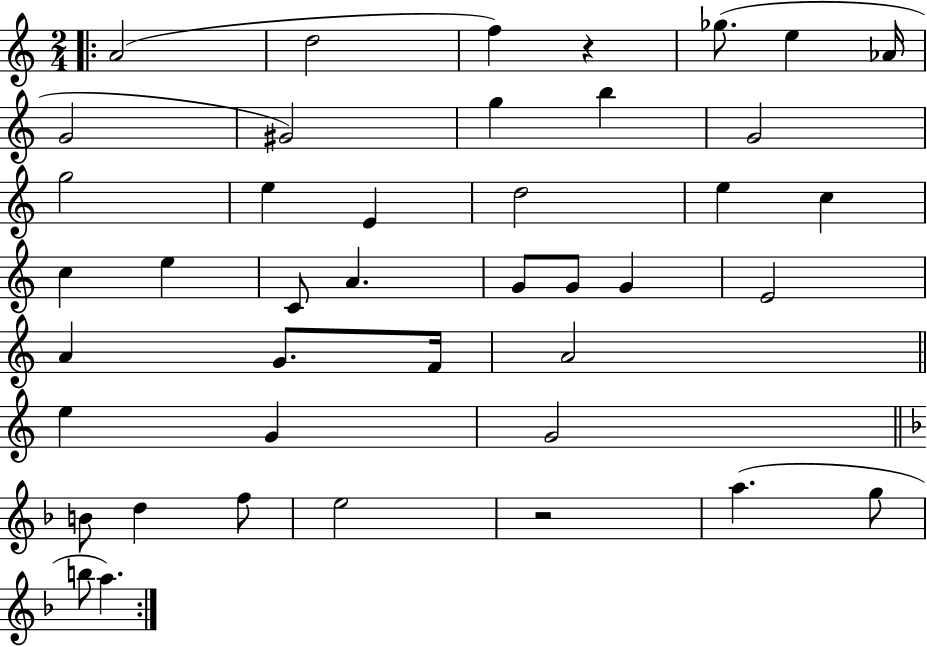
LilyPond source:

{
  \clef treble
  \numericTimeSignature
  \time 2/4
  \key c \major
  \repeat volta 2 { \bar ".|:" a'2( | d''2 | f''4) r4 | ges''8.( e''4 aes'16 | \break g'2 | gis'2) | g''4 b''4 | g'2 | \break g''2 | e''4 e'4 | d''2 | e''4 c''4 | \break c''4 e''4 | c'8 a'4. | g'8 g'8 g'4 | e'2 | \break a'4 g'8. f'16 | a'2 | \bar "||" \break \key a \minor e''4 g'4 | g'2 | \bar "||" \break \key f \major b'8 d''4 f''8 | e''2 | r2 | a''4.( g''8 | \break b''8 a''4.) | }
}